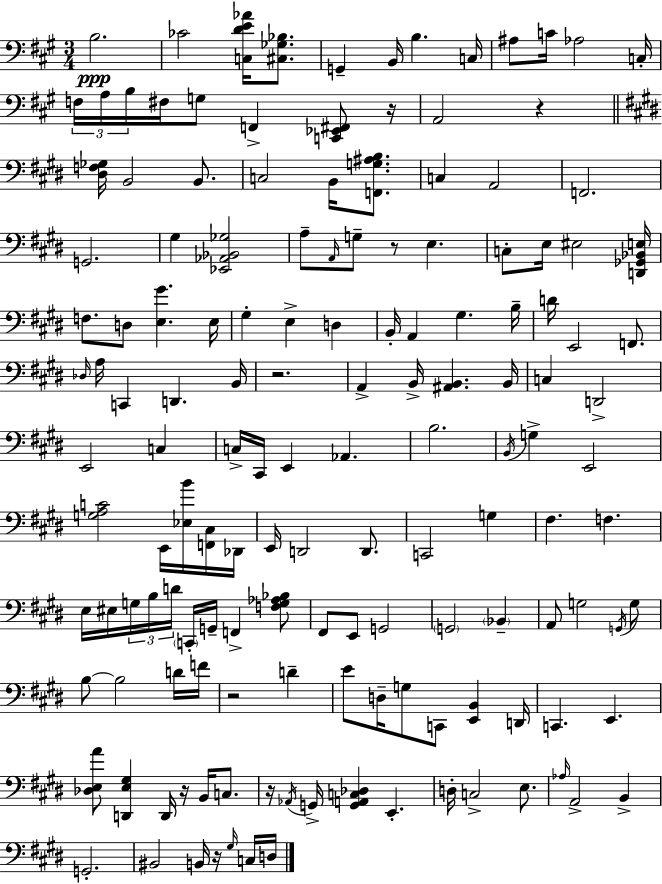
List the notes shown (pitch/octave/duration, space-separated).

B3/h. Cb4/h [C3,D4,E4,Ab4]/s [C#3,Gb3,Bb3]/e. G2/q B2/s B3/q. C3/s A#3/e C4/s Ab3/h C3/s 3(F3/s A3/s B3/s) F#3/s G3/e F2/q [C2,Eb2,F#2]/e R/s A2/h R/q [D#3,F3,Gb3]/s B2/h B2/e. C3/h B2/s [F2,G3,A#3,B3]/e. C3/q A2/h F2/h. G2/h. G#3/q [Eb2,Ab2,Bb2,Gb3]/h A3/e {A2/s} G3/e R/e E3/q. C3/e E3/s E#3/h [D2,Gb2,Bb2,E3]/s F3/e. D3/e [E3,G#4]/q. E3/s G#3/q E3/q D3/q B2/s A2/q G#3/q. B3/s D4/s E2/h F2/e. {Db3/s} A3/s C2/q D2/q. B2/s R/h. A2/q B2/s [A#2,B2]/q. B2/s C3/q D2/h E2/h C3/q C3/s C#2/s E2/q Ab2/q. B3/h. {B2/s} G3/q E2/h [G3,A3,C4]/h E2/s [Eb3,B4]/s [F2,C#3]/s Db2/s E2/s D2/h D2/e. C2/h G3/q F#3/q. F3/q. E3/s E#3/s 3(G3/s B3/s D4/s) C2/s G2/s F2/q [F3,G3,Ab3,Bb3]/e F#2/e E2/e G2/h G2/h Bb2/q A2/e G3/h {G2/s} G3/e B3/e B3/h D4/s F4/s R/h D4/q E4/e D3/s G3/e C2/e [E2,B2]/q D2/s C2/q. E2/q. [Db3,E3,A4]/e [D2,E3,G#3]/q D2/s R/s B2/s C3/e. R/s {Ab2/s} G2/s [G2,A2,C3,Db3]/q E2/q. D3/s C3/h E3/e. {Ab3/s} A2/h B2/q G2/h. B#2/h B2/s R/s {G#3/s} C3/s D3/s